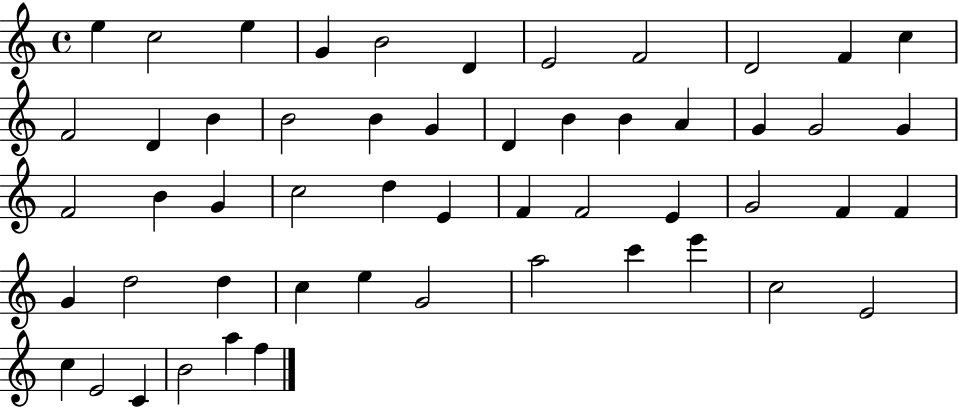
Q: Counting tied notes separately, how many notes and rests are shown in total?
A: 53